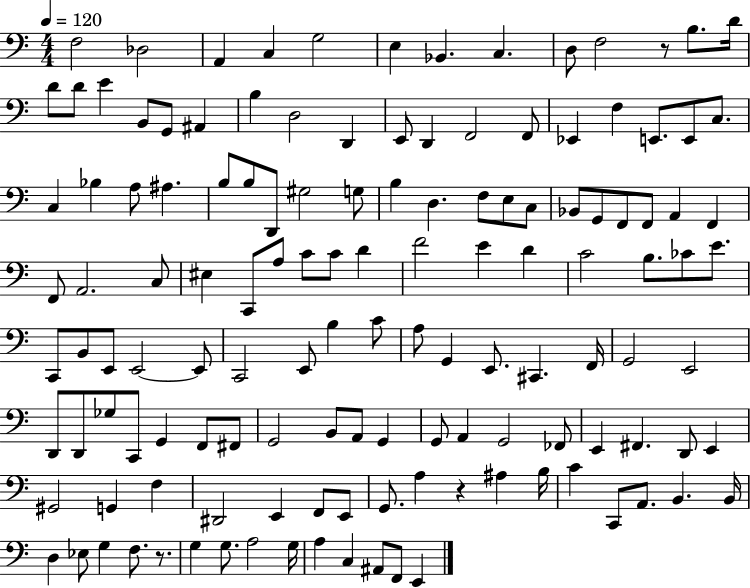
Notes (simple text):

F3/h Db3/h A2/q C3/q G3/h E3/q Bb2/q. C3/q. D3/e F3/h R/e B3/e. D4/s D4/e D4/e E4/q B2/e G2/e A#2/q B3/q D3/h D2/q E2/e D2/q F2/h F2/e Eb2/q F3/q E2/e. E2/e C3/e. C3/q Bb3/q A3/e A#3/q. B3/e B3/e D2/e G#3/h G3/e B3/q D3/q. F3/e E3/e C3/e Bb2/e G2/e F2/e F2/e A2/q F2/q F2/e A2/h. C3/e E#3/q C2/e A3/e C4/e C4/e D4/q F4/h E4/q D4/q C4/h B3/e. Cb4/e E4/e. C2/e B2/e E2/e E2/h E2/e C2/h E2/e B3/q C4/e A3/e G2/q E2/e. C#2/q. F2/s G2/h E2/h D2/e D2/e Gb3/e C2/e G2/q F2/e F#2/e G2/h B2/e A2/e G2/q G2/e A2/q G2/h Fb2/e E2/q F#2/q. D2/e E2/q G#2/h G2/q F3/q D#2/h E2/q F2/e E2/e G2/e. A3/q R/q A#3/q B3/s C4/q C2/e A2/e. B2/q. B2/s D3/q Eb3/e G3/q F3/e. R/e. G3/q G3/e. A3/h G3/s A3/q C3/q A#2/e F2/e E2/q